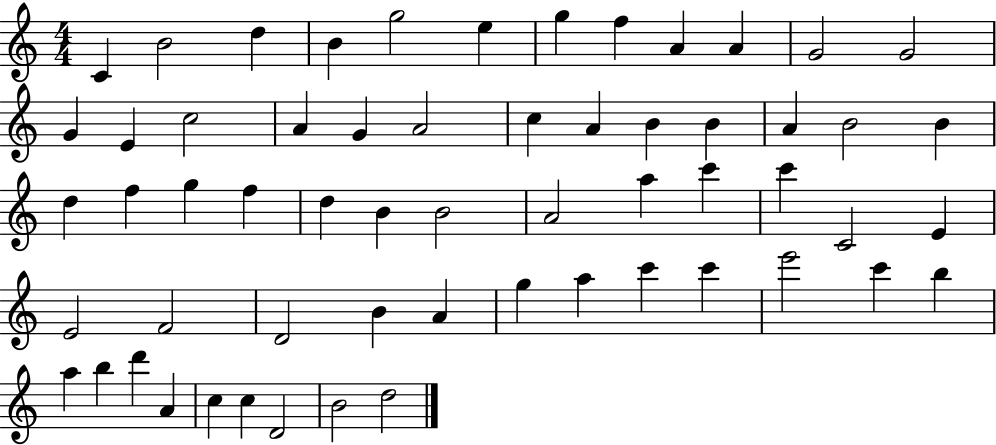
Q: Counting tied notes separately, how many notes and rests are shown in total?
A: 59